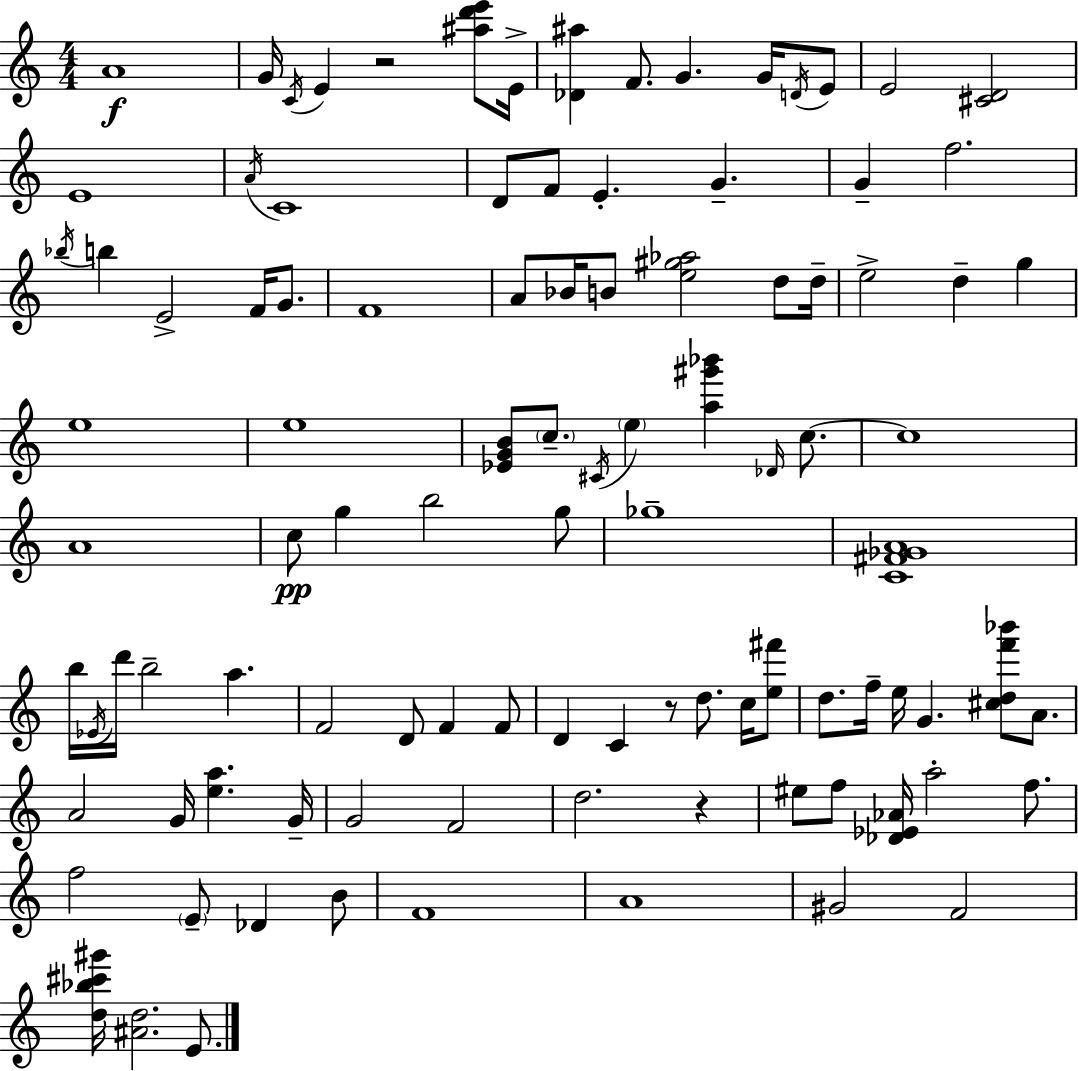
{
  \clef treble
  \numericTimeSignature
  \time 4/4
  \key c \major
  a'1\f | g'16 \acciaccatura { c'16 } e'4 r2 <ais'' d''' e'''>8 e'16-> | <des' ais''>4 f'8. g'4. g'16 \acciaccatura { d'16 } e'8 | e'2 <cis' d'>2 | \break e'1 | \acciaccatura { a'16 } c'1 | d'8 f'8 e'4.-. g'4.-- | g'4-- f''2. | \break \acciaccatura { bes''16 } b''4 e'2-> f'16 g'8. | f'1 | a'8 bes'16 b'8 <e'' gis'' aes''>2 d''8 d''16-- | e''2-> d''4-- g''4 | \break e''1 | e''1 | <ees' g' b'>8 \parenthesize c''8.-- \acciaccatura { cis'16 } \parenthesize e''4 <a'' gis''' bes'''>4 \grace { des'16 } c''8.~ | c''1 | \break a'1 | c''8\pp g''4 b''2 g''8 | ges''1-- | <c' fis' ges' a'>1 | \break b''16 \acciaccatura { ees'16 } d'''16 b''2-- a''4. | f'2 d'8 f'4 f'8 | d'4 c'4 r8 d''8. c''16 <e'' fis'''>8 | d''8. f''16-- e''16 g'4. <cis'' d'' f''' bes'''>8 a'8. | \break a'2 g'16 <e'' a''>4. g'16-- | g'2 f'2 | d''2. r4 | eis''8 f''8 <des' ees' aes'>16 a''2-. f''8. | \break f''2 \parenthesize e'8-- des'4 b'8 | f'1 | a'1 | gis'2 f'2 | \break <d'' bes'' cis''' gis'''>16 <ais' d''>2. e'8. | \bar "|."
}